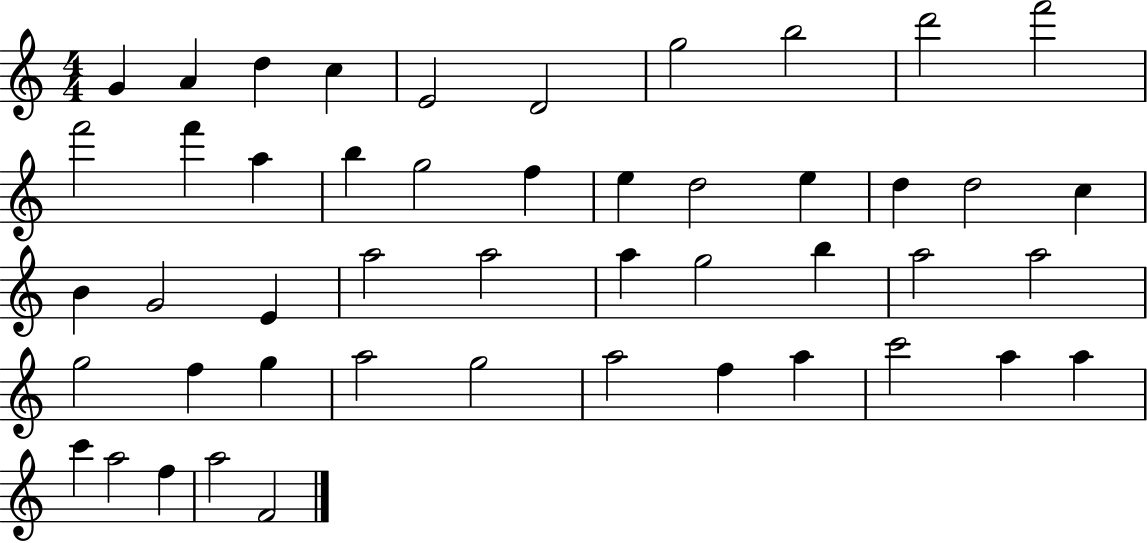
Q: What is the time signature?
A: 4/4